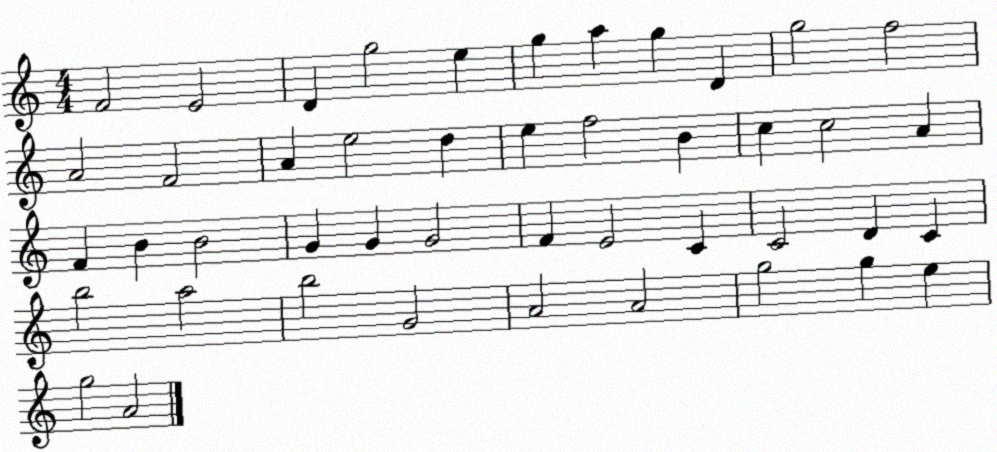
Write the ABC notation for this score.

X:1
T:
M:4/4
L:1/8
K:C
F4 E4 | D2 g4 e2 | g2 a2 g2 D2 | g4 f4 |
A4 F4 | A2 e4 d2 | e2 f4 B2 | c2 c4 A2 |
F2 B2 B4 | G2 G2 G4 | F2 E4 C2 | C4 D2 C2 |
b4 a4 | b4 G4 | A4 A4 | g4 g2 e2 |
g4 A4 |]